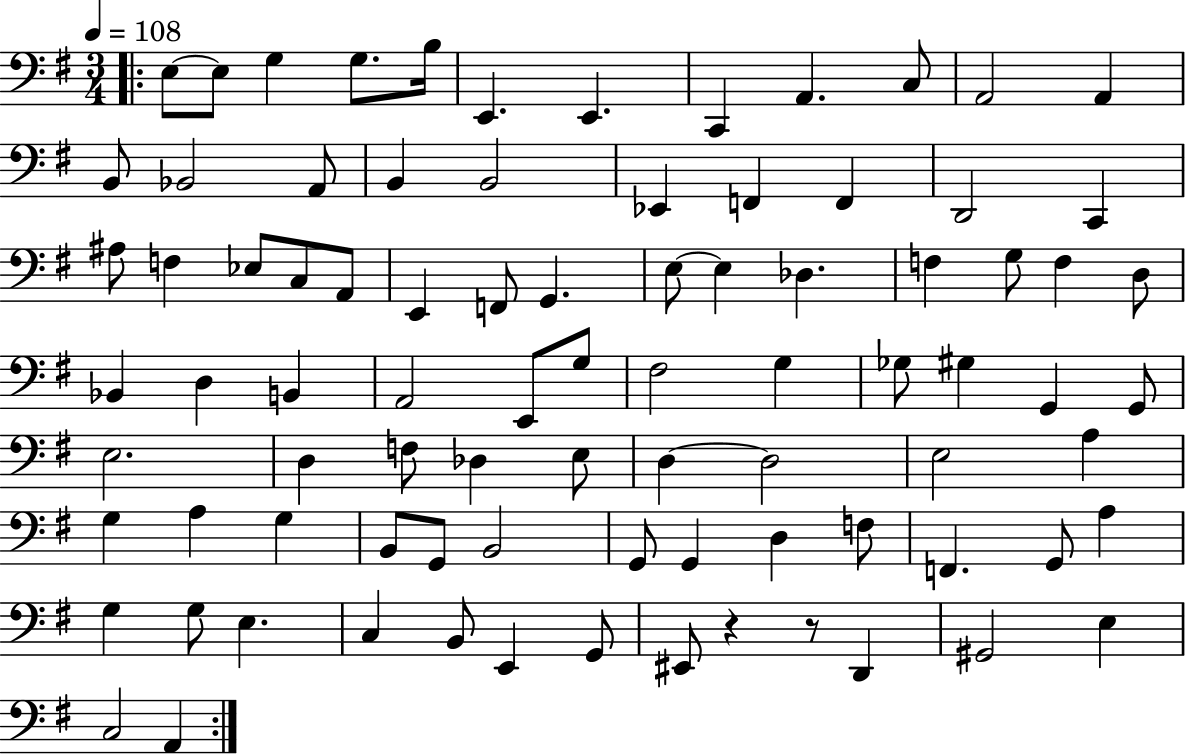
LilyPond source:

{
  \clef bass
  \numericTimeSignature
  \time 3/4
  \key g \major
  \tempo 4 = 108
  \repeat volta 2 { \bar ".|:" e8~ e8 g4 g8. b16 | e,4. e,4. | c,4 a,4. c8 | a,2 a,4 | \break b,8 bes,2 a,8 | b,4 b,2 | ees,4 f,4 f,4 | d,2 c,4 | \break ais8 f4 ees8 c8 a,8 | e,4 f,8 g,4. | e8~ e4 des4. | f4 g8 f4 d8 | \break bes,4 d4 b,4 | a,2 e,8 g8 | fis2 g4 | ges8 gis4 g,4 g,8 | \break e2. | d4 f8 des4 e8 | d4~ d2 | e2 a4 | \break g4 a4 g4 | b,8 g,8 b,2 | g,8 g,4 d4 f8 | f,4. g,8 a4 | \break g4 g8 e4. | c4 b,8 e,4 g,8 | eis,8 r4 r8 d,4 | gis,2 e4 | \break c2 a,4 | }
}